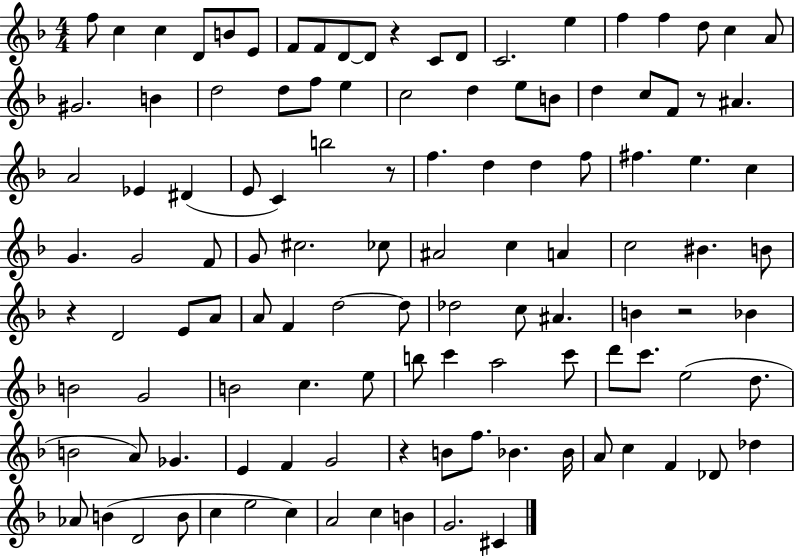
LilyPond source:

{
  \clef treble
  \numericTimeSignature
  \time 4/4
  \key f \major
  f''8 c''4 c''4 d'8 b'8 e'8 | f'8 f'8 d'8~ d'8 r4 c'8 d'8 | c'2. e''4 | f''4 f''4 d''8 c''4 a'8 | \break gis'2. b'4 | d''2 d''8 f''8 e''4 | c''2 d''4 e''8 b'8 | d''4 c''8 f'8 r8 ais'4. | \break a'2 ees'4 dis'4( | e'8 c'4) b''2 r8 | f''4. d''4 d''4 f''8 | fis''4. e''4. c''4 | \break g'4. g'2 f'8 | g'8 cis''2. ces''8 | ais'2 c''4 a'4 | c''2 bis'4. b'8 | \break r4 d'2 e'8 a'8 | a'8 f'4 d''2~ d''8 | des''2 c''8 ais'4. | b'4 r2 bes'4 | \break b'2 g'2 | b'2 c''4. e''8 | b''8 c'''4 a''2 c'''8 | d'''8 c'''8. e''2( d''8. | \break b'2 a'8) ges'4. | e'4 f'4 g'2 | r4 b'8 f''8. bes'4. bes'16 | a'8 c''4 f'4 des'8 des''4 | \break aes'8 b'4( d'2 b'8 | c''4 e''2 c''4) | a'2 c''4 b'4 | g'2. cis'4 | \break \bar "|."
}